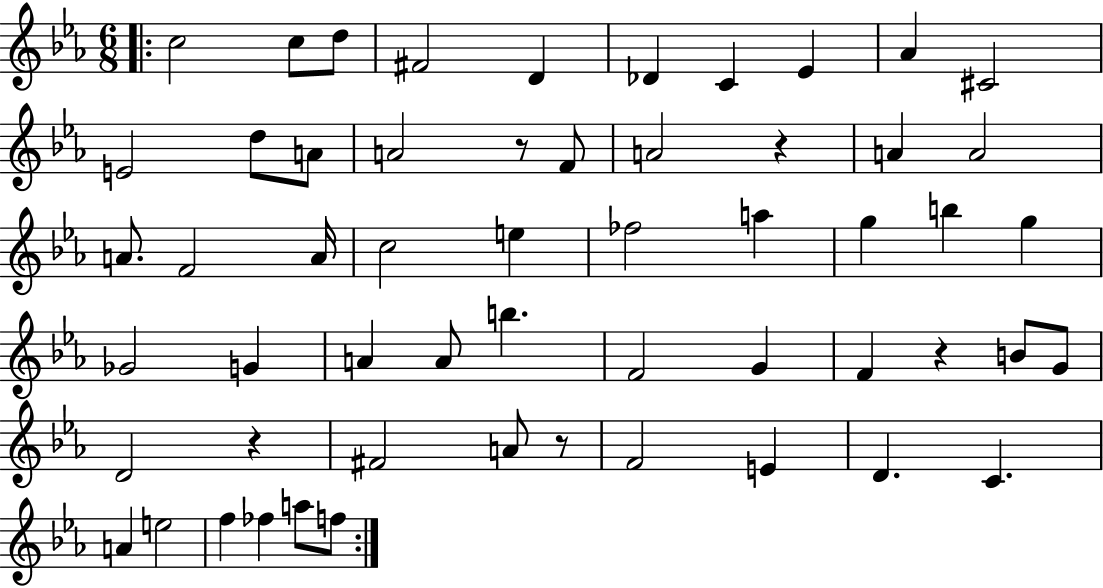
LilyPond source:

{
  \clef treble
  \numericTimeSignature
  \time 6/8
  \key ees \major
  \repeat volta 2 { \bar ".|:" c''2 c''8 d''8 | fis'2 d'4 | des'4 c'4 ees'4 | aes'4 cis'2 | \break e'2 d''8 a'8 | a'2 r8 f'8 | a'2 r4 | a'4 a'2 | \break a'8. f'2 a'16 | c''2 e''4 | fes''2 a''4 | g''4 b''4 g''4 | \break ges'2 g'4 | a'4 a'8 b''4. | f'2 g'4 | f'4 r4 b'8 g'8 | \break d'2 r4 | fis'2 a'8 r8 | f'2 e'4 | d'4. c'4. | \break a'4 e''2 | f''4 fes''4 a''8 f''8 | }
}